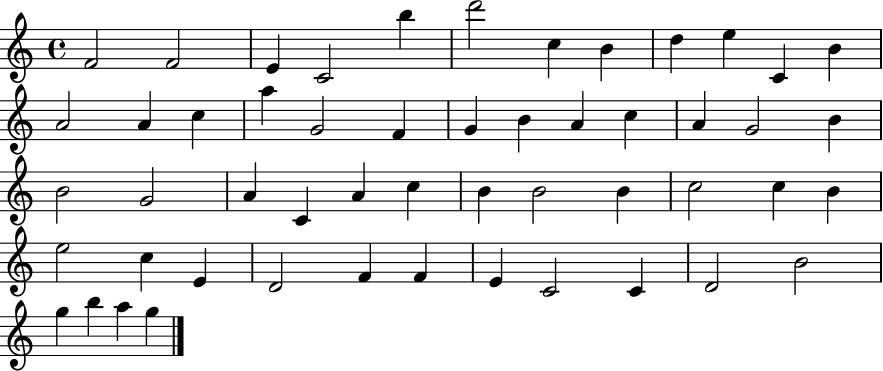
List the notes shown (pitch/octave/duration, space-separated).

F4/h F4/h E4/q C4/h B5/q D6/h C5/q B4/q D5/q E5/q C4/q B4/q A4/h A4/q C5/q A5/q G4/h F4/q G4/q B4/q A4/q C5/q A4/q G4/h B4/q B4/h G4/h A4/q C4/q A4/q C5/q B4/q B4/h B4/q C5/h C5/q B4/q E5/h C5/q E4/q D4/h F4/q F4/q E4/q C4/h C4/q D4/h B4/h G5/q B5/q A5/q G5/q